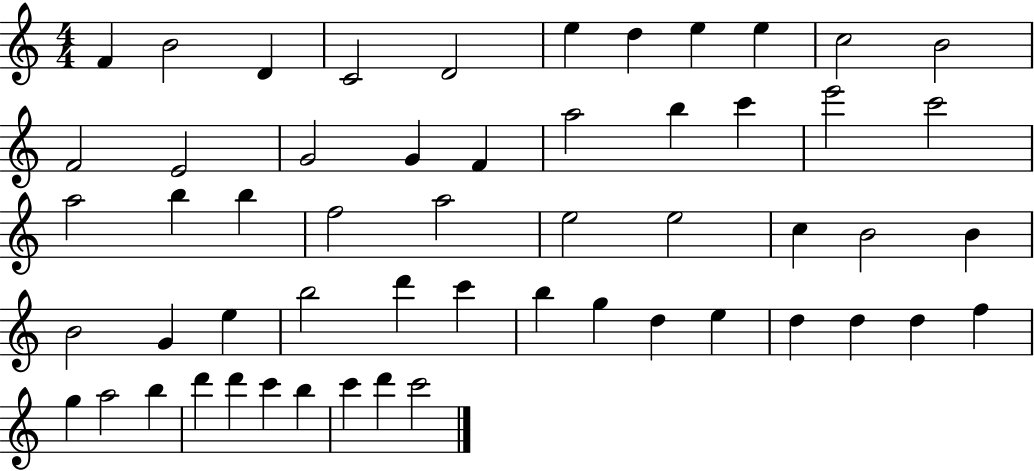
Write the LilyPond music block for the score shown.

{
  \clef treble
  \numericTimeSignature
  \time 4/4
  \key c \major
  f'4 b'2 d'4 | c'2 d'2 | e''4 d''4 e''4 e''4 | c''2 b'2 | \break f'2 e'2 | g'2 g'4 f'4 | a''2 b''4 c'''4 | e'''2 c'''2 | \break a''2 b''4 b''4 | f''2 a''2 | e''2 e''2 | c''4 b'2 b'4 | \break b'2 g'4 e''4 | b''2 d'''4 c'''4 | b''4 g''4 d''4 e''4 | d''4 d''4 d''4 f''4 | \break g''4 a''2 b''4 | d'''4 d'''4 c'''4 b''4 | c'''4 d'''4 c'''2 | \bar "|."
}